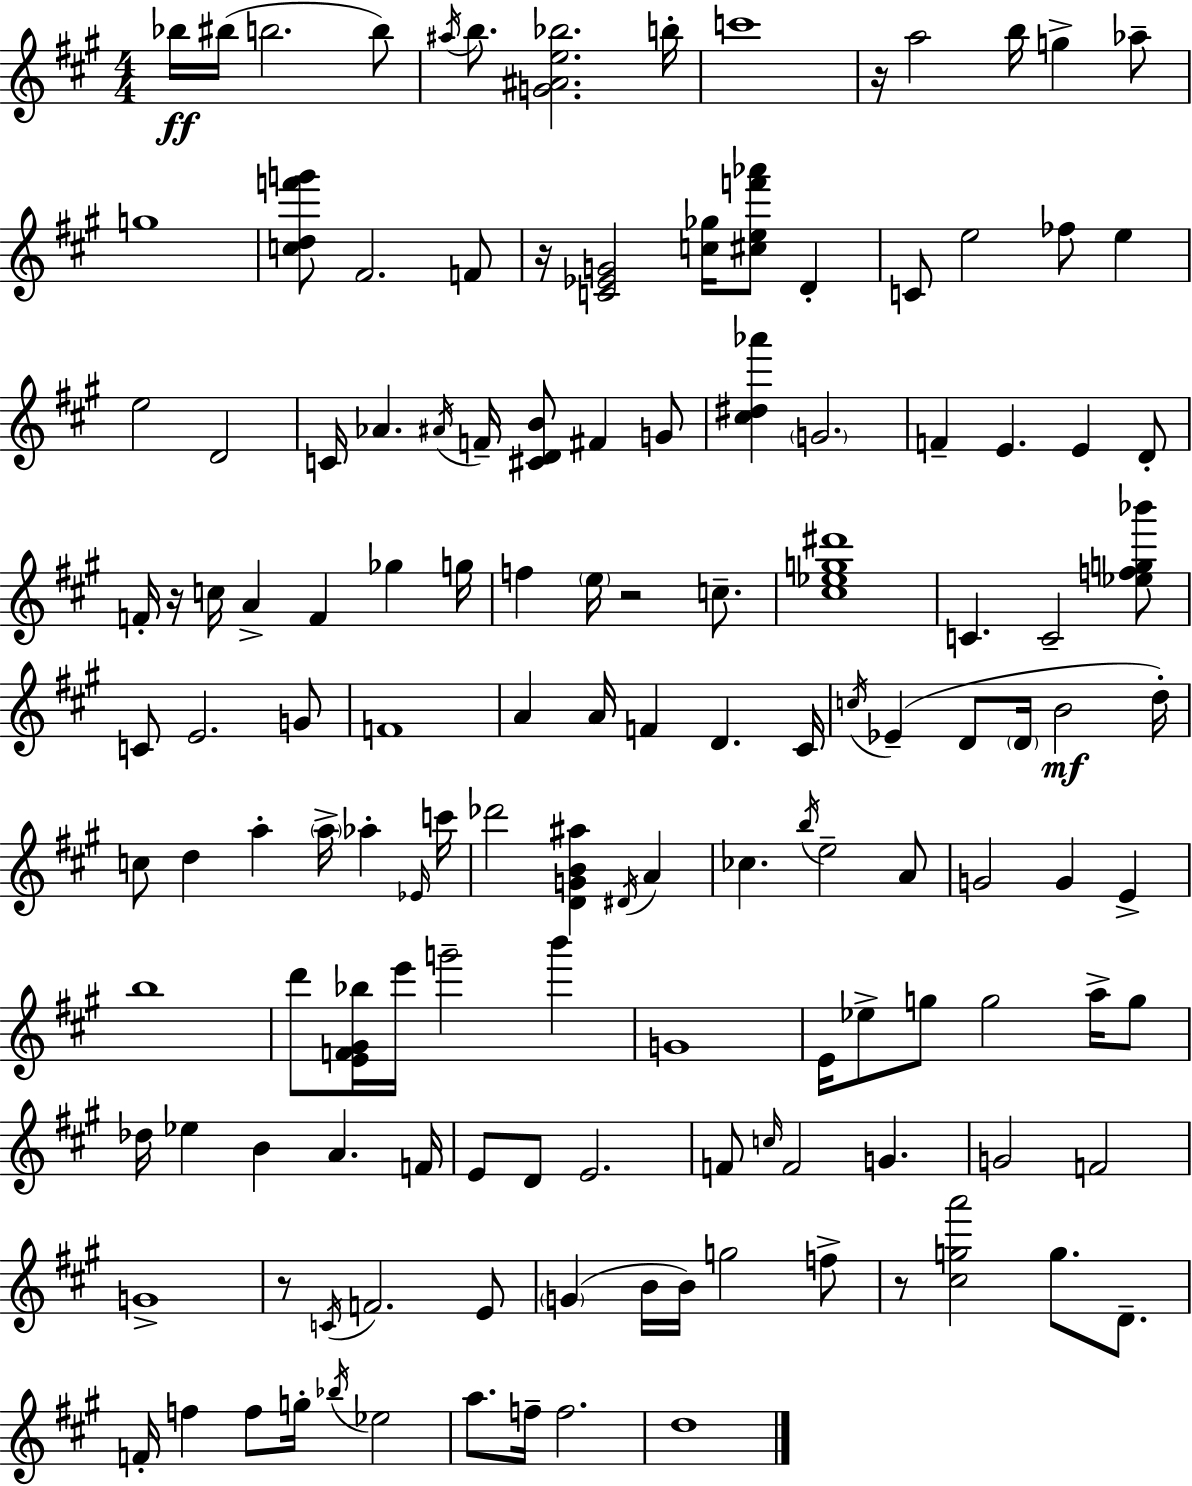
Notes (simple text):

Bb5/s B#5/s B5/h. B5/e {A#5/s} B5/e. [G4,A#4,E5,Bb5]/h. B5/s C6/w R/s A5/h B5/s G5/q Ab5/e G5/w [C5,D5,F6,G6]/e F#4/h. F4/e R/s [C4,Eb4,G4]/h [C5,Gb5]/s [C#5,E5,F6,Ab6]/e D4/q C4/e E5/h Fb5/e E5/q E5/h D4/h C4/s Ab4/q. {A#4/s} F4/s [C#4,D4,B4]/e F#4/q G4/e [C#5,D#5,Ab6]/q G4/h. F4/q E4/q. E4/q D4/e F4/s R/s C5/s A4/q F4/q Gb5/q G5/s F5/q E5/s R/h C5/e. [C#5,Eb5,G5,D#6]/w C4/q. C4/h [Eb5,F5,G5,Bb6]/e C4/e E4/h. G4/e F4/w A4/q A4/s F4/q D4/q. C#4/s {C5/s} Eb4/q D4/e D4/s B4/h D5/s C5/e D5/q A5/q A5/s Ab5/q {Eb4/s} C6/s Db6/h [D4,G4,B4,A#5]/q {D#4/s} A4/q Cb5/q. {B5/s} E5/h A4/e G4/h G4/q E4/q B5/w D6/e [E4,F4,G#4,Bb5]/s E6/s G6/h B6/q G4/w E4/s Eb5/e G5/e G5/h A5/s G5/e Db5/s Eb5/q B4/q A4/q. F4/s E4/e D4/e E4/h. F4/e {C5/s} F4/h G4/q. G4/h F4/h G4/w R/e {C4/s} F4/h. E4/e G4/q B4/s B4/s G5/h F5/e R/e [C#5,G5,A6]/h G5/e. D4/e. F4/s F5/q F5/e G5/s {Bb5/s} Eb5/h A5/e. F5/s F5/h. D5/w